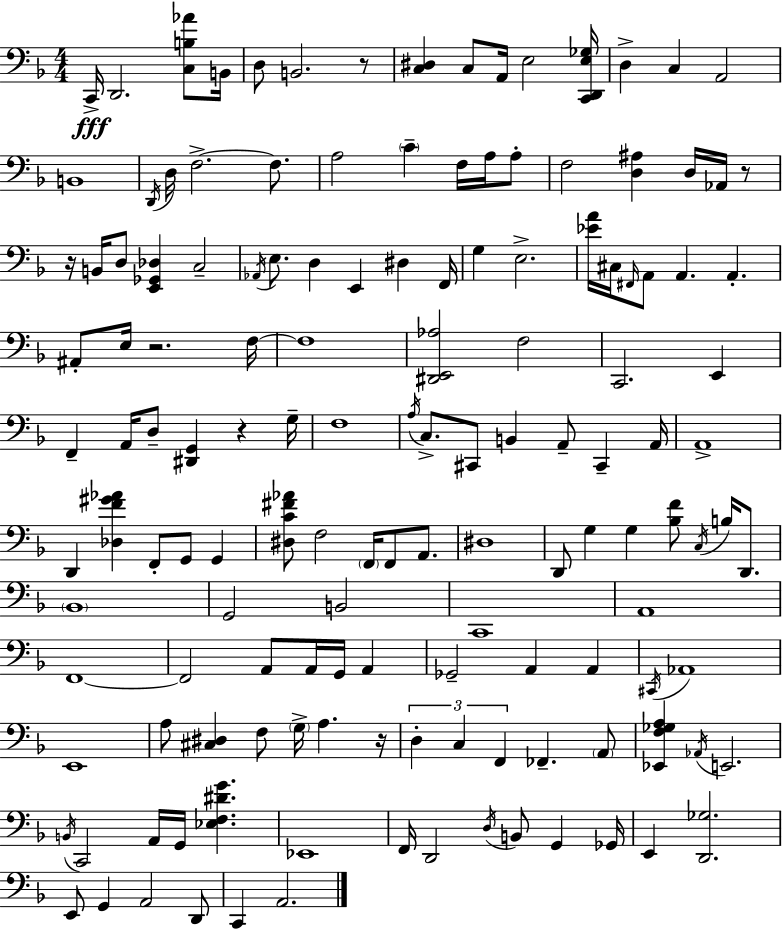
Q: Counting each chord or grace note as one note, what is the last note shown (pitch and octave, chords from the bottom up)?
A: A2